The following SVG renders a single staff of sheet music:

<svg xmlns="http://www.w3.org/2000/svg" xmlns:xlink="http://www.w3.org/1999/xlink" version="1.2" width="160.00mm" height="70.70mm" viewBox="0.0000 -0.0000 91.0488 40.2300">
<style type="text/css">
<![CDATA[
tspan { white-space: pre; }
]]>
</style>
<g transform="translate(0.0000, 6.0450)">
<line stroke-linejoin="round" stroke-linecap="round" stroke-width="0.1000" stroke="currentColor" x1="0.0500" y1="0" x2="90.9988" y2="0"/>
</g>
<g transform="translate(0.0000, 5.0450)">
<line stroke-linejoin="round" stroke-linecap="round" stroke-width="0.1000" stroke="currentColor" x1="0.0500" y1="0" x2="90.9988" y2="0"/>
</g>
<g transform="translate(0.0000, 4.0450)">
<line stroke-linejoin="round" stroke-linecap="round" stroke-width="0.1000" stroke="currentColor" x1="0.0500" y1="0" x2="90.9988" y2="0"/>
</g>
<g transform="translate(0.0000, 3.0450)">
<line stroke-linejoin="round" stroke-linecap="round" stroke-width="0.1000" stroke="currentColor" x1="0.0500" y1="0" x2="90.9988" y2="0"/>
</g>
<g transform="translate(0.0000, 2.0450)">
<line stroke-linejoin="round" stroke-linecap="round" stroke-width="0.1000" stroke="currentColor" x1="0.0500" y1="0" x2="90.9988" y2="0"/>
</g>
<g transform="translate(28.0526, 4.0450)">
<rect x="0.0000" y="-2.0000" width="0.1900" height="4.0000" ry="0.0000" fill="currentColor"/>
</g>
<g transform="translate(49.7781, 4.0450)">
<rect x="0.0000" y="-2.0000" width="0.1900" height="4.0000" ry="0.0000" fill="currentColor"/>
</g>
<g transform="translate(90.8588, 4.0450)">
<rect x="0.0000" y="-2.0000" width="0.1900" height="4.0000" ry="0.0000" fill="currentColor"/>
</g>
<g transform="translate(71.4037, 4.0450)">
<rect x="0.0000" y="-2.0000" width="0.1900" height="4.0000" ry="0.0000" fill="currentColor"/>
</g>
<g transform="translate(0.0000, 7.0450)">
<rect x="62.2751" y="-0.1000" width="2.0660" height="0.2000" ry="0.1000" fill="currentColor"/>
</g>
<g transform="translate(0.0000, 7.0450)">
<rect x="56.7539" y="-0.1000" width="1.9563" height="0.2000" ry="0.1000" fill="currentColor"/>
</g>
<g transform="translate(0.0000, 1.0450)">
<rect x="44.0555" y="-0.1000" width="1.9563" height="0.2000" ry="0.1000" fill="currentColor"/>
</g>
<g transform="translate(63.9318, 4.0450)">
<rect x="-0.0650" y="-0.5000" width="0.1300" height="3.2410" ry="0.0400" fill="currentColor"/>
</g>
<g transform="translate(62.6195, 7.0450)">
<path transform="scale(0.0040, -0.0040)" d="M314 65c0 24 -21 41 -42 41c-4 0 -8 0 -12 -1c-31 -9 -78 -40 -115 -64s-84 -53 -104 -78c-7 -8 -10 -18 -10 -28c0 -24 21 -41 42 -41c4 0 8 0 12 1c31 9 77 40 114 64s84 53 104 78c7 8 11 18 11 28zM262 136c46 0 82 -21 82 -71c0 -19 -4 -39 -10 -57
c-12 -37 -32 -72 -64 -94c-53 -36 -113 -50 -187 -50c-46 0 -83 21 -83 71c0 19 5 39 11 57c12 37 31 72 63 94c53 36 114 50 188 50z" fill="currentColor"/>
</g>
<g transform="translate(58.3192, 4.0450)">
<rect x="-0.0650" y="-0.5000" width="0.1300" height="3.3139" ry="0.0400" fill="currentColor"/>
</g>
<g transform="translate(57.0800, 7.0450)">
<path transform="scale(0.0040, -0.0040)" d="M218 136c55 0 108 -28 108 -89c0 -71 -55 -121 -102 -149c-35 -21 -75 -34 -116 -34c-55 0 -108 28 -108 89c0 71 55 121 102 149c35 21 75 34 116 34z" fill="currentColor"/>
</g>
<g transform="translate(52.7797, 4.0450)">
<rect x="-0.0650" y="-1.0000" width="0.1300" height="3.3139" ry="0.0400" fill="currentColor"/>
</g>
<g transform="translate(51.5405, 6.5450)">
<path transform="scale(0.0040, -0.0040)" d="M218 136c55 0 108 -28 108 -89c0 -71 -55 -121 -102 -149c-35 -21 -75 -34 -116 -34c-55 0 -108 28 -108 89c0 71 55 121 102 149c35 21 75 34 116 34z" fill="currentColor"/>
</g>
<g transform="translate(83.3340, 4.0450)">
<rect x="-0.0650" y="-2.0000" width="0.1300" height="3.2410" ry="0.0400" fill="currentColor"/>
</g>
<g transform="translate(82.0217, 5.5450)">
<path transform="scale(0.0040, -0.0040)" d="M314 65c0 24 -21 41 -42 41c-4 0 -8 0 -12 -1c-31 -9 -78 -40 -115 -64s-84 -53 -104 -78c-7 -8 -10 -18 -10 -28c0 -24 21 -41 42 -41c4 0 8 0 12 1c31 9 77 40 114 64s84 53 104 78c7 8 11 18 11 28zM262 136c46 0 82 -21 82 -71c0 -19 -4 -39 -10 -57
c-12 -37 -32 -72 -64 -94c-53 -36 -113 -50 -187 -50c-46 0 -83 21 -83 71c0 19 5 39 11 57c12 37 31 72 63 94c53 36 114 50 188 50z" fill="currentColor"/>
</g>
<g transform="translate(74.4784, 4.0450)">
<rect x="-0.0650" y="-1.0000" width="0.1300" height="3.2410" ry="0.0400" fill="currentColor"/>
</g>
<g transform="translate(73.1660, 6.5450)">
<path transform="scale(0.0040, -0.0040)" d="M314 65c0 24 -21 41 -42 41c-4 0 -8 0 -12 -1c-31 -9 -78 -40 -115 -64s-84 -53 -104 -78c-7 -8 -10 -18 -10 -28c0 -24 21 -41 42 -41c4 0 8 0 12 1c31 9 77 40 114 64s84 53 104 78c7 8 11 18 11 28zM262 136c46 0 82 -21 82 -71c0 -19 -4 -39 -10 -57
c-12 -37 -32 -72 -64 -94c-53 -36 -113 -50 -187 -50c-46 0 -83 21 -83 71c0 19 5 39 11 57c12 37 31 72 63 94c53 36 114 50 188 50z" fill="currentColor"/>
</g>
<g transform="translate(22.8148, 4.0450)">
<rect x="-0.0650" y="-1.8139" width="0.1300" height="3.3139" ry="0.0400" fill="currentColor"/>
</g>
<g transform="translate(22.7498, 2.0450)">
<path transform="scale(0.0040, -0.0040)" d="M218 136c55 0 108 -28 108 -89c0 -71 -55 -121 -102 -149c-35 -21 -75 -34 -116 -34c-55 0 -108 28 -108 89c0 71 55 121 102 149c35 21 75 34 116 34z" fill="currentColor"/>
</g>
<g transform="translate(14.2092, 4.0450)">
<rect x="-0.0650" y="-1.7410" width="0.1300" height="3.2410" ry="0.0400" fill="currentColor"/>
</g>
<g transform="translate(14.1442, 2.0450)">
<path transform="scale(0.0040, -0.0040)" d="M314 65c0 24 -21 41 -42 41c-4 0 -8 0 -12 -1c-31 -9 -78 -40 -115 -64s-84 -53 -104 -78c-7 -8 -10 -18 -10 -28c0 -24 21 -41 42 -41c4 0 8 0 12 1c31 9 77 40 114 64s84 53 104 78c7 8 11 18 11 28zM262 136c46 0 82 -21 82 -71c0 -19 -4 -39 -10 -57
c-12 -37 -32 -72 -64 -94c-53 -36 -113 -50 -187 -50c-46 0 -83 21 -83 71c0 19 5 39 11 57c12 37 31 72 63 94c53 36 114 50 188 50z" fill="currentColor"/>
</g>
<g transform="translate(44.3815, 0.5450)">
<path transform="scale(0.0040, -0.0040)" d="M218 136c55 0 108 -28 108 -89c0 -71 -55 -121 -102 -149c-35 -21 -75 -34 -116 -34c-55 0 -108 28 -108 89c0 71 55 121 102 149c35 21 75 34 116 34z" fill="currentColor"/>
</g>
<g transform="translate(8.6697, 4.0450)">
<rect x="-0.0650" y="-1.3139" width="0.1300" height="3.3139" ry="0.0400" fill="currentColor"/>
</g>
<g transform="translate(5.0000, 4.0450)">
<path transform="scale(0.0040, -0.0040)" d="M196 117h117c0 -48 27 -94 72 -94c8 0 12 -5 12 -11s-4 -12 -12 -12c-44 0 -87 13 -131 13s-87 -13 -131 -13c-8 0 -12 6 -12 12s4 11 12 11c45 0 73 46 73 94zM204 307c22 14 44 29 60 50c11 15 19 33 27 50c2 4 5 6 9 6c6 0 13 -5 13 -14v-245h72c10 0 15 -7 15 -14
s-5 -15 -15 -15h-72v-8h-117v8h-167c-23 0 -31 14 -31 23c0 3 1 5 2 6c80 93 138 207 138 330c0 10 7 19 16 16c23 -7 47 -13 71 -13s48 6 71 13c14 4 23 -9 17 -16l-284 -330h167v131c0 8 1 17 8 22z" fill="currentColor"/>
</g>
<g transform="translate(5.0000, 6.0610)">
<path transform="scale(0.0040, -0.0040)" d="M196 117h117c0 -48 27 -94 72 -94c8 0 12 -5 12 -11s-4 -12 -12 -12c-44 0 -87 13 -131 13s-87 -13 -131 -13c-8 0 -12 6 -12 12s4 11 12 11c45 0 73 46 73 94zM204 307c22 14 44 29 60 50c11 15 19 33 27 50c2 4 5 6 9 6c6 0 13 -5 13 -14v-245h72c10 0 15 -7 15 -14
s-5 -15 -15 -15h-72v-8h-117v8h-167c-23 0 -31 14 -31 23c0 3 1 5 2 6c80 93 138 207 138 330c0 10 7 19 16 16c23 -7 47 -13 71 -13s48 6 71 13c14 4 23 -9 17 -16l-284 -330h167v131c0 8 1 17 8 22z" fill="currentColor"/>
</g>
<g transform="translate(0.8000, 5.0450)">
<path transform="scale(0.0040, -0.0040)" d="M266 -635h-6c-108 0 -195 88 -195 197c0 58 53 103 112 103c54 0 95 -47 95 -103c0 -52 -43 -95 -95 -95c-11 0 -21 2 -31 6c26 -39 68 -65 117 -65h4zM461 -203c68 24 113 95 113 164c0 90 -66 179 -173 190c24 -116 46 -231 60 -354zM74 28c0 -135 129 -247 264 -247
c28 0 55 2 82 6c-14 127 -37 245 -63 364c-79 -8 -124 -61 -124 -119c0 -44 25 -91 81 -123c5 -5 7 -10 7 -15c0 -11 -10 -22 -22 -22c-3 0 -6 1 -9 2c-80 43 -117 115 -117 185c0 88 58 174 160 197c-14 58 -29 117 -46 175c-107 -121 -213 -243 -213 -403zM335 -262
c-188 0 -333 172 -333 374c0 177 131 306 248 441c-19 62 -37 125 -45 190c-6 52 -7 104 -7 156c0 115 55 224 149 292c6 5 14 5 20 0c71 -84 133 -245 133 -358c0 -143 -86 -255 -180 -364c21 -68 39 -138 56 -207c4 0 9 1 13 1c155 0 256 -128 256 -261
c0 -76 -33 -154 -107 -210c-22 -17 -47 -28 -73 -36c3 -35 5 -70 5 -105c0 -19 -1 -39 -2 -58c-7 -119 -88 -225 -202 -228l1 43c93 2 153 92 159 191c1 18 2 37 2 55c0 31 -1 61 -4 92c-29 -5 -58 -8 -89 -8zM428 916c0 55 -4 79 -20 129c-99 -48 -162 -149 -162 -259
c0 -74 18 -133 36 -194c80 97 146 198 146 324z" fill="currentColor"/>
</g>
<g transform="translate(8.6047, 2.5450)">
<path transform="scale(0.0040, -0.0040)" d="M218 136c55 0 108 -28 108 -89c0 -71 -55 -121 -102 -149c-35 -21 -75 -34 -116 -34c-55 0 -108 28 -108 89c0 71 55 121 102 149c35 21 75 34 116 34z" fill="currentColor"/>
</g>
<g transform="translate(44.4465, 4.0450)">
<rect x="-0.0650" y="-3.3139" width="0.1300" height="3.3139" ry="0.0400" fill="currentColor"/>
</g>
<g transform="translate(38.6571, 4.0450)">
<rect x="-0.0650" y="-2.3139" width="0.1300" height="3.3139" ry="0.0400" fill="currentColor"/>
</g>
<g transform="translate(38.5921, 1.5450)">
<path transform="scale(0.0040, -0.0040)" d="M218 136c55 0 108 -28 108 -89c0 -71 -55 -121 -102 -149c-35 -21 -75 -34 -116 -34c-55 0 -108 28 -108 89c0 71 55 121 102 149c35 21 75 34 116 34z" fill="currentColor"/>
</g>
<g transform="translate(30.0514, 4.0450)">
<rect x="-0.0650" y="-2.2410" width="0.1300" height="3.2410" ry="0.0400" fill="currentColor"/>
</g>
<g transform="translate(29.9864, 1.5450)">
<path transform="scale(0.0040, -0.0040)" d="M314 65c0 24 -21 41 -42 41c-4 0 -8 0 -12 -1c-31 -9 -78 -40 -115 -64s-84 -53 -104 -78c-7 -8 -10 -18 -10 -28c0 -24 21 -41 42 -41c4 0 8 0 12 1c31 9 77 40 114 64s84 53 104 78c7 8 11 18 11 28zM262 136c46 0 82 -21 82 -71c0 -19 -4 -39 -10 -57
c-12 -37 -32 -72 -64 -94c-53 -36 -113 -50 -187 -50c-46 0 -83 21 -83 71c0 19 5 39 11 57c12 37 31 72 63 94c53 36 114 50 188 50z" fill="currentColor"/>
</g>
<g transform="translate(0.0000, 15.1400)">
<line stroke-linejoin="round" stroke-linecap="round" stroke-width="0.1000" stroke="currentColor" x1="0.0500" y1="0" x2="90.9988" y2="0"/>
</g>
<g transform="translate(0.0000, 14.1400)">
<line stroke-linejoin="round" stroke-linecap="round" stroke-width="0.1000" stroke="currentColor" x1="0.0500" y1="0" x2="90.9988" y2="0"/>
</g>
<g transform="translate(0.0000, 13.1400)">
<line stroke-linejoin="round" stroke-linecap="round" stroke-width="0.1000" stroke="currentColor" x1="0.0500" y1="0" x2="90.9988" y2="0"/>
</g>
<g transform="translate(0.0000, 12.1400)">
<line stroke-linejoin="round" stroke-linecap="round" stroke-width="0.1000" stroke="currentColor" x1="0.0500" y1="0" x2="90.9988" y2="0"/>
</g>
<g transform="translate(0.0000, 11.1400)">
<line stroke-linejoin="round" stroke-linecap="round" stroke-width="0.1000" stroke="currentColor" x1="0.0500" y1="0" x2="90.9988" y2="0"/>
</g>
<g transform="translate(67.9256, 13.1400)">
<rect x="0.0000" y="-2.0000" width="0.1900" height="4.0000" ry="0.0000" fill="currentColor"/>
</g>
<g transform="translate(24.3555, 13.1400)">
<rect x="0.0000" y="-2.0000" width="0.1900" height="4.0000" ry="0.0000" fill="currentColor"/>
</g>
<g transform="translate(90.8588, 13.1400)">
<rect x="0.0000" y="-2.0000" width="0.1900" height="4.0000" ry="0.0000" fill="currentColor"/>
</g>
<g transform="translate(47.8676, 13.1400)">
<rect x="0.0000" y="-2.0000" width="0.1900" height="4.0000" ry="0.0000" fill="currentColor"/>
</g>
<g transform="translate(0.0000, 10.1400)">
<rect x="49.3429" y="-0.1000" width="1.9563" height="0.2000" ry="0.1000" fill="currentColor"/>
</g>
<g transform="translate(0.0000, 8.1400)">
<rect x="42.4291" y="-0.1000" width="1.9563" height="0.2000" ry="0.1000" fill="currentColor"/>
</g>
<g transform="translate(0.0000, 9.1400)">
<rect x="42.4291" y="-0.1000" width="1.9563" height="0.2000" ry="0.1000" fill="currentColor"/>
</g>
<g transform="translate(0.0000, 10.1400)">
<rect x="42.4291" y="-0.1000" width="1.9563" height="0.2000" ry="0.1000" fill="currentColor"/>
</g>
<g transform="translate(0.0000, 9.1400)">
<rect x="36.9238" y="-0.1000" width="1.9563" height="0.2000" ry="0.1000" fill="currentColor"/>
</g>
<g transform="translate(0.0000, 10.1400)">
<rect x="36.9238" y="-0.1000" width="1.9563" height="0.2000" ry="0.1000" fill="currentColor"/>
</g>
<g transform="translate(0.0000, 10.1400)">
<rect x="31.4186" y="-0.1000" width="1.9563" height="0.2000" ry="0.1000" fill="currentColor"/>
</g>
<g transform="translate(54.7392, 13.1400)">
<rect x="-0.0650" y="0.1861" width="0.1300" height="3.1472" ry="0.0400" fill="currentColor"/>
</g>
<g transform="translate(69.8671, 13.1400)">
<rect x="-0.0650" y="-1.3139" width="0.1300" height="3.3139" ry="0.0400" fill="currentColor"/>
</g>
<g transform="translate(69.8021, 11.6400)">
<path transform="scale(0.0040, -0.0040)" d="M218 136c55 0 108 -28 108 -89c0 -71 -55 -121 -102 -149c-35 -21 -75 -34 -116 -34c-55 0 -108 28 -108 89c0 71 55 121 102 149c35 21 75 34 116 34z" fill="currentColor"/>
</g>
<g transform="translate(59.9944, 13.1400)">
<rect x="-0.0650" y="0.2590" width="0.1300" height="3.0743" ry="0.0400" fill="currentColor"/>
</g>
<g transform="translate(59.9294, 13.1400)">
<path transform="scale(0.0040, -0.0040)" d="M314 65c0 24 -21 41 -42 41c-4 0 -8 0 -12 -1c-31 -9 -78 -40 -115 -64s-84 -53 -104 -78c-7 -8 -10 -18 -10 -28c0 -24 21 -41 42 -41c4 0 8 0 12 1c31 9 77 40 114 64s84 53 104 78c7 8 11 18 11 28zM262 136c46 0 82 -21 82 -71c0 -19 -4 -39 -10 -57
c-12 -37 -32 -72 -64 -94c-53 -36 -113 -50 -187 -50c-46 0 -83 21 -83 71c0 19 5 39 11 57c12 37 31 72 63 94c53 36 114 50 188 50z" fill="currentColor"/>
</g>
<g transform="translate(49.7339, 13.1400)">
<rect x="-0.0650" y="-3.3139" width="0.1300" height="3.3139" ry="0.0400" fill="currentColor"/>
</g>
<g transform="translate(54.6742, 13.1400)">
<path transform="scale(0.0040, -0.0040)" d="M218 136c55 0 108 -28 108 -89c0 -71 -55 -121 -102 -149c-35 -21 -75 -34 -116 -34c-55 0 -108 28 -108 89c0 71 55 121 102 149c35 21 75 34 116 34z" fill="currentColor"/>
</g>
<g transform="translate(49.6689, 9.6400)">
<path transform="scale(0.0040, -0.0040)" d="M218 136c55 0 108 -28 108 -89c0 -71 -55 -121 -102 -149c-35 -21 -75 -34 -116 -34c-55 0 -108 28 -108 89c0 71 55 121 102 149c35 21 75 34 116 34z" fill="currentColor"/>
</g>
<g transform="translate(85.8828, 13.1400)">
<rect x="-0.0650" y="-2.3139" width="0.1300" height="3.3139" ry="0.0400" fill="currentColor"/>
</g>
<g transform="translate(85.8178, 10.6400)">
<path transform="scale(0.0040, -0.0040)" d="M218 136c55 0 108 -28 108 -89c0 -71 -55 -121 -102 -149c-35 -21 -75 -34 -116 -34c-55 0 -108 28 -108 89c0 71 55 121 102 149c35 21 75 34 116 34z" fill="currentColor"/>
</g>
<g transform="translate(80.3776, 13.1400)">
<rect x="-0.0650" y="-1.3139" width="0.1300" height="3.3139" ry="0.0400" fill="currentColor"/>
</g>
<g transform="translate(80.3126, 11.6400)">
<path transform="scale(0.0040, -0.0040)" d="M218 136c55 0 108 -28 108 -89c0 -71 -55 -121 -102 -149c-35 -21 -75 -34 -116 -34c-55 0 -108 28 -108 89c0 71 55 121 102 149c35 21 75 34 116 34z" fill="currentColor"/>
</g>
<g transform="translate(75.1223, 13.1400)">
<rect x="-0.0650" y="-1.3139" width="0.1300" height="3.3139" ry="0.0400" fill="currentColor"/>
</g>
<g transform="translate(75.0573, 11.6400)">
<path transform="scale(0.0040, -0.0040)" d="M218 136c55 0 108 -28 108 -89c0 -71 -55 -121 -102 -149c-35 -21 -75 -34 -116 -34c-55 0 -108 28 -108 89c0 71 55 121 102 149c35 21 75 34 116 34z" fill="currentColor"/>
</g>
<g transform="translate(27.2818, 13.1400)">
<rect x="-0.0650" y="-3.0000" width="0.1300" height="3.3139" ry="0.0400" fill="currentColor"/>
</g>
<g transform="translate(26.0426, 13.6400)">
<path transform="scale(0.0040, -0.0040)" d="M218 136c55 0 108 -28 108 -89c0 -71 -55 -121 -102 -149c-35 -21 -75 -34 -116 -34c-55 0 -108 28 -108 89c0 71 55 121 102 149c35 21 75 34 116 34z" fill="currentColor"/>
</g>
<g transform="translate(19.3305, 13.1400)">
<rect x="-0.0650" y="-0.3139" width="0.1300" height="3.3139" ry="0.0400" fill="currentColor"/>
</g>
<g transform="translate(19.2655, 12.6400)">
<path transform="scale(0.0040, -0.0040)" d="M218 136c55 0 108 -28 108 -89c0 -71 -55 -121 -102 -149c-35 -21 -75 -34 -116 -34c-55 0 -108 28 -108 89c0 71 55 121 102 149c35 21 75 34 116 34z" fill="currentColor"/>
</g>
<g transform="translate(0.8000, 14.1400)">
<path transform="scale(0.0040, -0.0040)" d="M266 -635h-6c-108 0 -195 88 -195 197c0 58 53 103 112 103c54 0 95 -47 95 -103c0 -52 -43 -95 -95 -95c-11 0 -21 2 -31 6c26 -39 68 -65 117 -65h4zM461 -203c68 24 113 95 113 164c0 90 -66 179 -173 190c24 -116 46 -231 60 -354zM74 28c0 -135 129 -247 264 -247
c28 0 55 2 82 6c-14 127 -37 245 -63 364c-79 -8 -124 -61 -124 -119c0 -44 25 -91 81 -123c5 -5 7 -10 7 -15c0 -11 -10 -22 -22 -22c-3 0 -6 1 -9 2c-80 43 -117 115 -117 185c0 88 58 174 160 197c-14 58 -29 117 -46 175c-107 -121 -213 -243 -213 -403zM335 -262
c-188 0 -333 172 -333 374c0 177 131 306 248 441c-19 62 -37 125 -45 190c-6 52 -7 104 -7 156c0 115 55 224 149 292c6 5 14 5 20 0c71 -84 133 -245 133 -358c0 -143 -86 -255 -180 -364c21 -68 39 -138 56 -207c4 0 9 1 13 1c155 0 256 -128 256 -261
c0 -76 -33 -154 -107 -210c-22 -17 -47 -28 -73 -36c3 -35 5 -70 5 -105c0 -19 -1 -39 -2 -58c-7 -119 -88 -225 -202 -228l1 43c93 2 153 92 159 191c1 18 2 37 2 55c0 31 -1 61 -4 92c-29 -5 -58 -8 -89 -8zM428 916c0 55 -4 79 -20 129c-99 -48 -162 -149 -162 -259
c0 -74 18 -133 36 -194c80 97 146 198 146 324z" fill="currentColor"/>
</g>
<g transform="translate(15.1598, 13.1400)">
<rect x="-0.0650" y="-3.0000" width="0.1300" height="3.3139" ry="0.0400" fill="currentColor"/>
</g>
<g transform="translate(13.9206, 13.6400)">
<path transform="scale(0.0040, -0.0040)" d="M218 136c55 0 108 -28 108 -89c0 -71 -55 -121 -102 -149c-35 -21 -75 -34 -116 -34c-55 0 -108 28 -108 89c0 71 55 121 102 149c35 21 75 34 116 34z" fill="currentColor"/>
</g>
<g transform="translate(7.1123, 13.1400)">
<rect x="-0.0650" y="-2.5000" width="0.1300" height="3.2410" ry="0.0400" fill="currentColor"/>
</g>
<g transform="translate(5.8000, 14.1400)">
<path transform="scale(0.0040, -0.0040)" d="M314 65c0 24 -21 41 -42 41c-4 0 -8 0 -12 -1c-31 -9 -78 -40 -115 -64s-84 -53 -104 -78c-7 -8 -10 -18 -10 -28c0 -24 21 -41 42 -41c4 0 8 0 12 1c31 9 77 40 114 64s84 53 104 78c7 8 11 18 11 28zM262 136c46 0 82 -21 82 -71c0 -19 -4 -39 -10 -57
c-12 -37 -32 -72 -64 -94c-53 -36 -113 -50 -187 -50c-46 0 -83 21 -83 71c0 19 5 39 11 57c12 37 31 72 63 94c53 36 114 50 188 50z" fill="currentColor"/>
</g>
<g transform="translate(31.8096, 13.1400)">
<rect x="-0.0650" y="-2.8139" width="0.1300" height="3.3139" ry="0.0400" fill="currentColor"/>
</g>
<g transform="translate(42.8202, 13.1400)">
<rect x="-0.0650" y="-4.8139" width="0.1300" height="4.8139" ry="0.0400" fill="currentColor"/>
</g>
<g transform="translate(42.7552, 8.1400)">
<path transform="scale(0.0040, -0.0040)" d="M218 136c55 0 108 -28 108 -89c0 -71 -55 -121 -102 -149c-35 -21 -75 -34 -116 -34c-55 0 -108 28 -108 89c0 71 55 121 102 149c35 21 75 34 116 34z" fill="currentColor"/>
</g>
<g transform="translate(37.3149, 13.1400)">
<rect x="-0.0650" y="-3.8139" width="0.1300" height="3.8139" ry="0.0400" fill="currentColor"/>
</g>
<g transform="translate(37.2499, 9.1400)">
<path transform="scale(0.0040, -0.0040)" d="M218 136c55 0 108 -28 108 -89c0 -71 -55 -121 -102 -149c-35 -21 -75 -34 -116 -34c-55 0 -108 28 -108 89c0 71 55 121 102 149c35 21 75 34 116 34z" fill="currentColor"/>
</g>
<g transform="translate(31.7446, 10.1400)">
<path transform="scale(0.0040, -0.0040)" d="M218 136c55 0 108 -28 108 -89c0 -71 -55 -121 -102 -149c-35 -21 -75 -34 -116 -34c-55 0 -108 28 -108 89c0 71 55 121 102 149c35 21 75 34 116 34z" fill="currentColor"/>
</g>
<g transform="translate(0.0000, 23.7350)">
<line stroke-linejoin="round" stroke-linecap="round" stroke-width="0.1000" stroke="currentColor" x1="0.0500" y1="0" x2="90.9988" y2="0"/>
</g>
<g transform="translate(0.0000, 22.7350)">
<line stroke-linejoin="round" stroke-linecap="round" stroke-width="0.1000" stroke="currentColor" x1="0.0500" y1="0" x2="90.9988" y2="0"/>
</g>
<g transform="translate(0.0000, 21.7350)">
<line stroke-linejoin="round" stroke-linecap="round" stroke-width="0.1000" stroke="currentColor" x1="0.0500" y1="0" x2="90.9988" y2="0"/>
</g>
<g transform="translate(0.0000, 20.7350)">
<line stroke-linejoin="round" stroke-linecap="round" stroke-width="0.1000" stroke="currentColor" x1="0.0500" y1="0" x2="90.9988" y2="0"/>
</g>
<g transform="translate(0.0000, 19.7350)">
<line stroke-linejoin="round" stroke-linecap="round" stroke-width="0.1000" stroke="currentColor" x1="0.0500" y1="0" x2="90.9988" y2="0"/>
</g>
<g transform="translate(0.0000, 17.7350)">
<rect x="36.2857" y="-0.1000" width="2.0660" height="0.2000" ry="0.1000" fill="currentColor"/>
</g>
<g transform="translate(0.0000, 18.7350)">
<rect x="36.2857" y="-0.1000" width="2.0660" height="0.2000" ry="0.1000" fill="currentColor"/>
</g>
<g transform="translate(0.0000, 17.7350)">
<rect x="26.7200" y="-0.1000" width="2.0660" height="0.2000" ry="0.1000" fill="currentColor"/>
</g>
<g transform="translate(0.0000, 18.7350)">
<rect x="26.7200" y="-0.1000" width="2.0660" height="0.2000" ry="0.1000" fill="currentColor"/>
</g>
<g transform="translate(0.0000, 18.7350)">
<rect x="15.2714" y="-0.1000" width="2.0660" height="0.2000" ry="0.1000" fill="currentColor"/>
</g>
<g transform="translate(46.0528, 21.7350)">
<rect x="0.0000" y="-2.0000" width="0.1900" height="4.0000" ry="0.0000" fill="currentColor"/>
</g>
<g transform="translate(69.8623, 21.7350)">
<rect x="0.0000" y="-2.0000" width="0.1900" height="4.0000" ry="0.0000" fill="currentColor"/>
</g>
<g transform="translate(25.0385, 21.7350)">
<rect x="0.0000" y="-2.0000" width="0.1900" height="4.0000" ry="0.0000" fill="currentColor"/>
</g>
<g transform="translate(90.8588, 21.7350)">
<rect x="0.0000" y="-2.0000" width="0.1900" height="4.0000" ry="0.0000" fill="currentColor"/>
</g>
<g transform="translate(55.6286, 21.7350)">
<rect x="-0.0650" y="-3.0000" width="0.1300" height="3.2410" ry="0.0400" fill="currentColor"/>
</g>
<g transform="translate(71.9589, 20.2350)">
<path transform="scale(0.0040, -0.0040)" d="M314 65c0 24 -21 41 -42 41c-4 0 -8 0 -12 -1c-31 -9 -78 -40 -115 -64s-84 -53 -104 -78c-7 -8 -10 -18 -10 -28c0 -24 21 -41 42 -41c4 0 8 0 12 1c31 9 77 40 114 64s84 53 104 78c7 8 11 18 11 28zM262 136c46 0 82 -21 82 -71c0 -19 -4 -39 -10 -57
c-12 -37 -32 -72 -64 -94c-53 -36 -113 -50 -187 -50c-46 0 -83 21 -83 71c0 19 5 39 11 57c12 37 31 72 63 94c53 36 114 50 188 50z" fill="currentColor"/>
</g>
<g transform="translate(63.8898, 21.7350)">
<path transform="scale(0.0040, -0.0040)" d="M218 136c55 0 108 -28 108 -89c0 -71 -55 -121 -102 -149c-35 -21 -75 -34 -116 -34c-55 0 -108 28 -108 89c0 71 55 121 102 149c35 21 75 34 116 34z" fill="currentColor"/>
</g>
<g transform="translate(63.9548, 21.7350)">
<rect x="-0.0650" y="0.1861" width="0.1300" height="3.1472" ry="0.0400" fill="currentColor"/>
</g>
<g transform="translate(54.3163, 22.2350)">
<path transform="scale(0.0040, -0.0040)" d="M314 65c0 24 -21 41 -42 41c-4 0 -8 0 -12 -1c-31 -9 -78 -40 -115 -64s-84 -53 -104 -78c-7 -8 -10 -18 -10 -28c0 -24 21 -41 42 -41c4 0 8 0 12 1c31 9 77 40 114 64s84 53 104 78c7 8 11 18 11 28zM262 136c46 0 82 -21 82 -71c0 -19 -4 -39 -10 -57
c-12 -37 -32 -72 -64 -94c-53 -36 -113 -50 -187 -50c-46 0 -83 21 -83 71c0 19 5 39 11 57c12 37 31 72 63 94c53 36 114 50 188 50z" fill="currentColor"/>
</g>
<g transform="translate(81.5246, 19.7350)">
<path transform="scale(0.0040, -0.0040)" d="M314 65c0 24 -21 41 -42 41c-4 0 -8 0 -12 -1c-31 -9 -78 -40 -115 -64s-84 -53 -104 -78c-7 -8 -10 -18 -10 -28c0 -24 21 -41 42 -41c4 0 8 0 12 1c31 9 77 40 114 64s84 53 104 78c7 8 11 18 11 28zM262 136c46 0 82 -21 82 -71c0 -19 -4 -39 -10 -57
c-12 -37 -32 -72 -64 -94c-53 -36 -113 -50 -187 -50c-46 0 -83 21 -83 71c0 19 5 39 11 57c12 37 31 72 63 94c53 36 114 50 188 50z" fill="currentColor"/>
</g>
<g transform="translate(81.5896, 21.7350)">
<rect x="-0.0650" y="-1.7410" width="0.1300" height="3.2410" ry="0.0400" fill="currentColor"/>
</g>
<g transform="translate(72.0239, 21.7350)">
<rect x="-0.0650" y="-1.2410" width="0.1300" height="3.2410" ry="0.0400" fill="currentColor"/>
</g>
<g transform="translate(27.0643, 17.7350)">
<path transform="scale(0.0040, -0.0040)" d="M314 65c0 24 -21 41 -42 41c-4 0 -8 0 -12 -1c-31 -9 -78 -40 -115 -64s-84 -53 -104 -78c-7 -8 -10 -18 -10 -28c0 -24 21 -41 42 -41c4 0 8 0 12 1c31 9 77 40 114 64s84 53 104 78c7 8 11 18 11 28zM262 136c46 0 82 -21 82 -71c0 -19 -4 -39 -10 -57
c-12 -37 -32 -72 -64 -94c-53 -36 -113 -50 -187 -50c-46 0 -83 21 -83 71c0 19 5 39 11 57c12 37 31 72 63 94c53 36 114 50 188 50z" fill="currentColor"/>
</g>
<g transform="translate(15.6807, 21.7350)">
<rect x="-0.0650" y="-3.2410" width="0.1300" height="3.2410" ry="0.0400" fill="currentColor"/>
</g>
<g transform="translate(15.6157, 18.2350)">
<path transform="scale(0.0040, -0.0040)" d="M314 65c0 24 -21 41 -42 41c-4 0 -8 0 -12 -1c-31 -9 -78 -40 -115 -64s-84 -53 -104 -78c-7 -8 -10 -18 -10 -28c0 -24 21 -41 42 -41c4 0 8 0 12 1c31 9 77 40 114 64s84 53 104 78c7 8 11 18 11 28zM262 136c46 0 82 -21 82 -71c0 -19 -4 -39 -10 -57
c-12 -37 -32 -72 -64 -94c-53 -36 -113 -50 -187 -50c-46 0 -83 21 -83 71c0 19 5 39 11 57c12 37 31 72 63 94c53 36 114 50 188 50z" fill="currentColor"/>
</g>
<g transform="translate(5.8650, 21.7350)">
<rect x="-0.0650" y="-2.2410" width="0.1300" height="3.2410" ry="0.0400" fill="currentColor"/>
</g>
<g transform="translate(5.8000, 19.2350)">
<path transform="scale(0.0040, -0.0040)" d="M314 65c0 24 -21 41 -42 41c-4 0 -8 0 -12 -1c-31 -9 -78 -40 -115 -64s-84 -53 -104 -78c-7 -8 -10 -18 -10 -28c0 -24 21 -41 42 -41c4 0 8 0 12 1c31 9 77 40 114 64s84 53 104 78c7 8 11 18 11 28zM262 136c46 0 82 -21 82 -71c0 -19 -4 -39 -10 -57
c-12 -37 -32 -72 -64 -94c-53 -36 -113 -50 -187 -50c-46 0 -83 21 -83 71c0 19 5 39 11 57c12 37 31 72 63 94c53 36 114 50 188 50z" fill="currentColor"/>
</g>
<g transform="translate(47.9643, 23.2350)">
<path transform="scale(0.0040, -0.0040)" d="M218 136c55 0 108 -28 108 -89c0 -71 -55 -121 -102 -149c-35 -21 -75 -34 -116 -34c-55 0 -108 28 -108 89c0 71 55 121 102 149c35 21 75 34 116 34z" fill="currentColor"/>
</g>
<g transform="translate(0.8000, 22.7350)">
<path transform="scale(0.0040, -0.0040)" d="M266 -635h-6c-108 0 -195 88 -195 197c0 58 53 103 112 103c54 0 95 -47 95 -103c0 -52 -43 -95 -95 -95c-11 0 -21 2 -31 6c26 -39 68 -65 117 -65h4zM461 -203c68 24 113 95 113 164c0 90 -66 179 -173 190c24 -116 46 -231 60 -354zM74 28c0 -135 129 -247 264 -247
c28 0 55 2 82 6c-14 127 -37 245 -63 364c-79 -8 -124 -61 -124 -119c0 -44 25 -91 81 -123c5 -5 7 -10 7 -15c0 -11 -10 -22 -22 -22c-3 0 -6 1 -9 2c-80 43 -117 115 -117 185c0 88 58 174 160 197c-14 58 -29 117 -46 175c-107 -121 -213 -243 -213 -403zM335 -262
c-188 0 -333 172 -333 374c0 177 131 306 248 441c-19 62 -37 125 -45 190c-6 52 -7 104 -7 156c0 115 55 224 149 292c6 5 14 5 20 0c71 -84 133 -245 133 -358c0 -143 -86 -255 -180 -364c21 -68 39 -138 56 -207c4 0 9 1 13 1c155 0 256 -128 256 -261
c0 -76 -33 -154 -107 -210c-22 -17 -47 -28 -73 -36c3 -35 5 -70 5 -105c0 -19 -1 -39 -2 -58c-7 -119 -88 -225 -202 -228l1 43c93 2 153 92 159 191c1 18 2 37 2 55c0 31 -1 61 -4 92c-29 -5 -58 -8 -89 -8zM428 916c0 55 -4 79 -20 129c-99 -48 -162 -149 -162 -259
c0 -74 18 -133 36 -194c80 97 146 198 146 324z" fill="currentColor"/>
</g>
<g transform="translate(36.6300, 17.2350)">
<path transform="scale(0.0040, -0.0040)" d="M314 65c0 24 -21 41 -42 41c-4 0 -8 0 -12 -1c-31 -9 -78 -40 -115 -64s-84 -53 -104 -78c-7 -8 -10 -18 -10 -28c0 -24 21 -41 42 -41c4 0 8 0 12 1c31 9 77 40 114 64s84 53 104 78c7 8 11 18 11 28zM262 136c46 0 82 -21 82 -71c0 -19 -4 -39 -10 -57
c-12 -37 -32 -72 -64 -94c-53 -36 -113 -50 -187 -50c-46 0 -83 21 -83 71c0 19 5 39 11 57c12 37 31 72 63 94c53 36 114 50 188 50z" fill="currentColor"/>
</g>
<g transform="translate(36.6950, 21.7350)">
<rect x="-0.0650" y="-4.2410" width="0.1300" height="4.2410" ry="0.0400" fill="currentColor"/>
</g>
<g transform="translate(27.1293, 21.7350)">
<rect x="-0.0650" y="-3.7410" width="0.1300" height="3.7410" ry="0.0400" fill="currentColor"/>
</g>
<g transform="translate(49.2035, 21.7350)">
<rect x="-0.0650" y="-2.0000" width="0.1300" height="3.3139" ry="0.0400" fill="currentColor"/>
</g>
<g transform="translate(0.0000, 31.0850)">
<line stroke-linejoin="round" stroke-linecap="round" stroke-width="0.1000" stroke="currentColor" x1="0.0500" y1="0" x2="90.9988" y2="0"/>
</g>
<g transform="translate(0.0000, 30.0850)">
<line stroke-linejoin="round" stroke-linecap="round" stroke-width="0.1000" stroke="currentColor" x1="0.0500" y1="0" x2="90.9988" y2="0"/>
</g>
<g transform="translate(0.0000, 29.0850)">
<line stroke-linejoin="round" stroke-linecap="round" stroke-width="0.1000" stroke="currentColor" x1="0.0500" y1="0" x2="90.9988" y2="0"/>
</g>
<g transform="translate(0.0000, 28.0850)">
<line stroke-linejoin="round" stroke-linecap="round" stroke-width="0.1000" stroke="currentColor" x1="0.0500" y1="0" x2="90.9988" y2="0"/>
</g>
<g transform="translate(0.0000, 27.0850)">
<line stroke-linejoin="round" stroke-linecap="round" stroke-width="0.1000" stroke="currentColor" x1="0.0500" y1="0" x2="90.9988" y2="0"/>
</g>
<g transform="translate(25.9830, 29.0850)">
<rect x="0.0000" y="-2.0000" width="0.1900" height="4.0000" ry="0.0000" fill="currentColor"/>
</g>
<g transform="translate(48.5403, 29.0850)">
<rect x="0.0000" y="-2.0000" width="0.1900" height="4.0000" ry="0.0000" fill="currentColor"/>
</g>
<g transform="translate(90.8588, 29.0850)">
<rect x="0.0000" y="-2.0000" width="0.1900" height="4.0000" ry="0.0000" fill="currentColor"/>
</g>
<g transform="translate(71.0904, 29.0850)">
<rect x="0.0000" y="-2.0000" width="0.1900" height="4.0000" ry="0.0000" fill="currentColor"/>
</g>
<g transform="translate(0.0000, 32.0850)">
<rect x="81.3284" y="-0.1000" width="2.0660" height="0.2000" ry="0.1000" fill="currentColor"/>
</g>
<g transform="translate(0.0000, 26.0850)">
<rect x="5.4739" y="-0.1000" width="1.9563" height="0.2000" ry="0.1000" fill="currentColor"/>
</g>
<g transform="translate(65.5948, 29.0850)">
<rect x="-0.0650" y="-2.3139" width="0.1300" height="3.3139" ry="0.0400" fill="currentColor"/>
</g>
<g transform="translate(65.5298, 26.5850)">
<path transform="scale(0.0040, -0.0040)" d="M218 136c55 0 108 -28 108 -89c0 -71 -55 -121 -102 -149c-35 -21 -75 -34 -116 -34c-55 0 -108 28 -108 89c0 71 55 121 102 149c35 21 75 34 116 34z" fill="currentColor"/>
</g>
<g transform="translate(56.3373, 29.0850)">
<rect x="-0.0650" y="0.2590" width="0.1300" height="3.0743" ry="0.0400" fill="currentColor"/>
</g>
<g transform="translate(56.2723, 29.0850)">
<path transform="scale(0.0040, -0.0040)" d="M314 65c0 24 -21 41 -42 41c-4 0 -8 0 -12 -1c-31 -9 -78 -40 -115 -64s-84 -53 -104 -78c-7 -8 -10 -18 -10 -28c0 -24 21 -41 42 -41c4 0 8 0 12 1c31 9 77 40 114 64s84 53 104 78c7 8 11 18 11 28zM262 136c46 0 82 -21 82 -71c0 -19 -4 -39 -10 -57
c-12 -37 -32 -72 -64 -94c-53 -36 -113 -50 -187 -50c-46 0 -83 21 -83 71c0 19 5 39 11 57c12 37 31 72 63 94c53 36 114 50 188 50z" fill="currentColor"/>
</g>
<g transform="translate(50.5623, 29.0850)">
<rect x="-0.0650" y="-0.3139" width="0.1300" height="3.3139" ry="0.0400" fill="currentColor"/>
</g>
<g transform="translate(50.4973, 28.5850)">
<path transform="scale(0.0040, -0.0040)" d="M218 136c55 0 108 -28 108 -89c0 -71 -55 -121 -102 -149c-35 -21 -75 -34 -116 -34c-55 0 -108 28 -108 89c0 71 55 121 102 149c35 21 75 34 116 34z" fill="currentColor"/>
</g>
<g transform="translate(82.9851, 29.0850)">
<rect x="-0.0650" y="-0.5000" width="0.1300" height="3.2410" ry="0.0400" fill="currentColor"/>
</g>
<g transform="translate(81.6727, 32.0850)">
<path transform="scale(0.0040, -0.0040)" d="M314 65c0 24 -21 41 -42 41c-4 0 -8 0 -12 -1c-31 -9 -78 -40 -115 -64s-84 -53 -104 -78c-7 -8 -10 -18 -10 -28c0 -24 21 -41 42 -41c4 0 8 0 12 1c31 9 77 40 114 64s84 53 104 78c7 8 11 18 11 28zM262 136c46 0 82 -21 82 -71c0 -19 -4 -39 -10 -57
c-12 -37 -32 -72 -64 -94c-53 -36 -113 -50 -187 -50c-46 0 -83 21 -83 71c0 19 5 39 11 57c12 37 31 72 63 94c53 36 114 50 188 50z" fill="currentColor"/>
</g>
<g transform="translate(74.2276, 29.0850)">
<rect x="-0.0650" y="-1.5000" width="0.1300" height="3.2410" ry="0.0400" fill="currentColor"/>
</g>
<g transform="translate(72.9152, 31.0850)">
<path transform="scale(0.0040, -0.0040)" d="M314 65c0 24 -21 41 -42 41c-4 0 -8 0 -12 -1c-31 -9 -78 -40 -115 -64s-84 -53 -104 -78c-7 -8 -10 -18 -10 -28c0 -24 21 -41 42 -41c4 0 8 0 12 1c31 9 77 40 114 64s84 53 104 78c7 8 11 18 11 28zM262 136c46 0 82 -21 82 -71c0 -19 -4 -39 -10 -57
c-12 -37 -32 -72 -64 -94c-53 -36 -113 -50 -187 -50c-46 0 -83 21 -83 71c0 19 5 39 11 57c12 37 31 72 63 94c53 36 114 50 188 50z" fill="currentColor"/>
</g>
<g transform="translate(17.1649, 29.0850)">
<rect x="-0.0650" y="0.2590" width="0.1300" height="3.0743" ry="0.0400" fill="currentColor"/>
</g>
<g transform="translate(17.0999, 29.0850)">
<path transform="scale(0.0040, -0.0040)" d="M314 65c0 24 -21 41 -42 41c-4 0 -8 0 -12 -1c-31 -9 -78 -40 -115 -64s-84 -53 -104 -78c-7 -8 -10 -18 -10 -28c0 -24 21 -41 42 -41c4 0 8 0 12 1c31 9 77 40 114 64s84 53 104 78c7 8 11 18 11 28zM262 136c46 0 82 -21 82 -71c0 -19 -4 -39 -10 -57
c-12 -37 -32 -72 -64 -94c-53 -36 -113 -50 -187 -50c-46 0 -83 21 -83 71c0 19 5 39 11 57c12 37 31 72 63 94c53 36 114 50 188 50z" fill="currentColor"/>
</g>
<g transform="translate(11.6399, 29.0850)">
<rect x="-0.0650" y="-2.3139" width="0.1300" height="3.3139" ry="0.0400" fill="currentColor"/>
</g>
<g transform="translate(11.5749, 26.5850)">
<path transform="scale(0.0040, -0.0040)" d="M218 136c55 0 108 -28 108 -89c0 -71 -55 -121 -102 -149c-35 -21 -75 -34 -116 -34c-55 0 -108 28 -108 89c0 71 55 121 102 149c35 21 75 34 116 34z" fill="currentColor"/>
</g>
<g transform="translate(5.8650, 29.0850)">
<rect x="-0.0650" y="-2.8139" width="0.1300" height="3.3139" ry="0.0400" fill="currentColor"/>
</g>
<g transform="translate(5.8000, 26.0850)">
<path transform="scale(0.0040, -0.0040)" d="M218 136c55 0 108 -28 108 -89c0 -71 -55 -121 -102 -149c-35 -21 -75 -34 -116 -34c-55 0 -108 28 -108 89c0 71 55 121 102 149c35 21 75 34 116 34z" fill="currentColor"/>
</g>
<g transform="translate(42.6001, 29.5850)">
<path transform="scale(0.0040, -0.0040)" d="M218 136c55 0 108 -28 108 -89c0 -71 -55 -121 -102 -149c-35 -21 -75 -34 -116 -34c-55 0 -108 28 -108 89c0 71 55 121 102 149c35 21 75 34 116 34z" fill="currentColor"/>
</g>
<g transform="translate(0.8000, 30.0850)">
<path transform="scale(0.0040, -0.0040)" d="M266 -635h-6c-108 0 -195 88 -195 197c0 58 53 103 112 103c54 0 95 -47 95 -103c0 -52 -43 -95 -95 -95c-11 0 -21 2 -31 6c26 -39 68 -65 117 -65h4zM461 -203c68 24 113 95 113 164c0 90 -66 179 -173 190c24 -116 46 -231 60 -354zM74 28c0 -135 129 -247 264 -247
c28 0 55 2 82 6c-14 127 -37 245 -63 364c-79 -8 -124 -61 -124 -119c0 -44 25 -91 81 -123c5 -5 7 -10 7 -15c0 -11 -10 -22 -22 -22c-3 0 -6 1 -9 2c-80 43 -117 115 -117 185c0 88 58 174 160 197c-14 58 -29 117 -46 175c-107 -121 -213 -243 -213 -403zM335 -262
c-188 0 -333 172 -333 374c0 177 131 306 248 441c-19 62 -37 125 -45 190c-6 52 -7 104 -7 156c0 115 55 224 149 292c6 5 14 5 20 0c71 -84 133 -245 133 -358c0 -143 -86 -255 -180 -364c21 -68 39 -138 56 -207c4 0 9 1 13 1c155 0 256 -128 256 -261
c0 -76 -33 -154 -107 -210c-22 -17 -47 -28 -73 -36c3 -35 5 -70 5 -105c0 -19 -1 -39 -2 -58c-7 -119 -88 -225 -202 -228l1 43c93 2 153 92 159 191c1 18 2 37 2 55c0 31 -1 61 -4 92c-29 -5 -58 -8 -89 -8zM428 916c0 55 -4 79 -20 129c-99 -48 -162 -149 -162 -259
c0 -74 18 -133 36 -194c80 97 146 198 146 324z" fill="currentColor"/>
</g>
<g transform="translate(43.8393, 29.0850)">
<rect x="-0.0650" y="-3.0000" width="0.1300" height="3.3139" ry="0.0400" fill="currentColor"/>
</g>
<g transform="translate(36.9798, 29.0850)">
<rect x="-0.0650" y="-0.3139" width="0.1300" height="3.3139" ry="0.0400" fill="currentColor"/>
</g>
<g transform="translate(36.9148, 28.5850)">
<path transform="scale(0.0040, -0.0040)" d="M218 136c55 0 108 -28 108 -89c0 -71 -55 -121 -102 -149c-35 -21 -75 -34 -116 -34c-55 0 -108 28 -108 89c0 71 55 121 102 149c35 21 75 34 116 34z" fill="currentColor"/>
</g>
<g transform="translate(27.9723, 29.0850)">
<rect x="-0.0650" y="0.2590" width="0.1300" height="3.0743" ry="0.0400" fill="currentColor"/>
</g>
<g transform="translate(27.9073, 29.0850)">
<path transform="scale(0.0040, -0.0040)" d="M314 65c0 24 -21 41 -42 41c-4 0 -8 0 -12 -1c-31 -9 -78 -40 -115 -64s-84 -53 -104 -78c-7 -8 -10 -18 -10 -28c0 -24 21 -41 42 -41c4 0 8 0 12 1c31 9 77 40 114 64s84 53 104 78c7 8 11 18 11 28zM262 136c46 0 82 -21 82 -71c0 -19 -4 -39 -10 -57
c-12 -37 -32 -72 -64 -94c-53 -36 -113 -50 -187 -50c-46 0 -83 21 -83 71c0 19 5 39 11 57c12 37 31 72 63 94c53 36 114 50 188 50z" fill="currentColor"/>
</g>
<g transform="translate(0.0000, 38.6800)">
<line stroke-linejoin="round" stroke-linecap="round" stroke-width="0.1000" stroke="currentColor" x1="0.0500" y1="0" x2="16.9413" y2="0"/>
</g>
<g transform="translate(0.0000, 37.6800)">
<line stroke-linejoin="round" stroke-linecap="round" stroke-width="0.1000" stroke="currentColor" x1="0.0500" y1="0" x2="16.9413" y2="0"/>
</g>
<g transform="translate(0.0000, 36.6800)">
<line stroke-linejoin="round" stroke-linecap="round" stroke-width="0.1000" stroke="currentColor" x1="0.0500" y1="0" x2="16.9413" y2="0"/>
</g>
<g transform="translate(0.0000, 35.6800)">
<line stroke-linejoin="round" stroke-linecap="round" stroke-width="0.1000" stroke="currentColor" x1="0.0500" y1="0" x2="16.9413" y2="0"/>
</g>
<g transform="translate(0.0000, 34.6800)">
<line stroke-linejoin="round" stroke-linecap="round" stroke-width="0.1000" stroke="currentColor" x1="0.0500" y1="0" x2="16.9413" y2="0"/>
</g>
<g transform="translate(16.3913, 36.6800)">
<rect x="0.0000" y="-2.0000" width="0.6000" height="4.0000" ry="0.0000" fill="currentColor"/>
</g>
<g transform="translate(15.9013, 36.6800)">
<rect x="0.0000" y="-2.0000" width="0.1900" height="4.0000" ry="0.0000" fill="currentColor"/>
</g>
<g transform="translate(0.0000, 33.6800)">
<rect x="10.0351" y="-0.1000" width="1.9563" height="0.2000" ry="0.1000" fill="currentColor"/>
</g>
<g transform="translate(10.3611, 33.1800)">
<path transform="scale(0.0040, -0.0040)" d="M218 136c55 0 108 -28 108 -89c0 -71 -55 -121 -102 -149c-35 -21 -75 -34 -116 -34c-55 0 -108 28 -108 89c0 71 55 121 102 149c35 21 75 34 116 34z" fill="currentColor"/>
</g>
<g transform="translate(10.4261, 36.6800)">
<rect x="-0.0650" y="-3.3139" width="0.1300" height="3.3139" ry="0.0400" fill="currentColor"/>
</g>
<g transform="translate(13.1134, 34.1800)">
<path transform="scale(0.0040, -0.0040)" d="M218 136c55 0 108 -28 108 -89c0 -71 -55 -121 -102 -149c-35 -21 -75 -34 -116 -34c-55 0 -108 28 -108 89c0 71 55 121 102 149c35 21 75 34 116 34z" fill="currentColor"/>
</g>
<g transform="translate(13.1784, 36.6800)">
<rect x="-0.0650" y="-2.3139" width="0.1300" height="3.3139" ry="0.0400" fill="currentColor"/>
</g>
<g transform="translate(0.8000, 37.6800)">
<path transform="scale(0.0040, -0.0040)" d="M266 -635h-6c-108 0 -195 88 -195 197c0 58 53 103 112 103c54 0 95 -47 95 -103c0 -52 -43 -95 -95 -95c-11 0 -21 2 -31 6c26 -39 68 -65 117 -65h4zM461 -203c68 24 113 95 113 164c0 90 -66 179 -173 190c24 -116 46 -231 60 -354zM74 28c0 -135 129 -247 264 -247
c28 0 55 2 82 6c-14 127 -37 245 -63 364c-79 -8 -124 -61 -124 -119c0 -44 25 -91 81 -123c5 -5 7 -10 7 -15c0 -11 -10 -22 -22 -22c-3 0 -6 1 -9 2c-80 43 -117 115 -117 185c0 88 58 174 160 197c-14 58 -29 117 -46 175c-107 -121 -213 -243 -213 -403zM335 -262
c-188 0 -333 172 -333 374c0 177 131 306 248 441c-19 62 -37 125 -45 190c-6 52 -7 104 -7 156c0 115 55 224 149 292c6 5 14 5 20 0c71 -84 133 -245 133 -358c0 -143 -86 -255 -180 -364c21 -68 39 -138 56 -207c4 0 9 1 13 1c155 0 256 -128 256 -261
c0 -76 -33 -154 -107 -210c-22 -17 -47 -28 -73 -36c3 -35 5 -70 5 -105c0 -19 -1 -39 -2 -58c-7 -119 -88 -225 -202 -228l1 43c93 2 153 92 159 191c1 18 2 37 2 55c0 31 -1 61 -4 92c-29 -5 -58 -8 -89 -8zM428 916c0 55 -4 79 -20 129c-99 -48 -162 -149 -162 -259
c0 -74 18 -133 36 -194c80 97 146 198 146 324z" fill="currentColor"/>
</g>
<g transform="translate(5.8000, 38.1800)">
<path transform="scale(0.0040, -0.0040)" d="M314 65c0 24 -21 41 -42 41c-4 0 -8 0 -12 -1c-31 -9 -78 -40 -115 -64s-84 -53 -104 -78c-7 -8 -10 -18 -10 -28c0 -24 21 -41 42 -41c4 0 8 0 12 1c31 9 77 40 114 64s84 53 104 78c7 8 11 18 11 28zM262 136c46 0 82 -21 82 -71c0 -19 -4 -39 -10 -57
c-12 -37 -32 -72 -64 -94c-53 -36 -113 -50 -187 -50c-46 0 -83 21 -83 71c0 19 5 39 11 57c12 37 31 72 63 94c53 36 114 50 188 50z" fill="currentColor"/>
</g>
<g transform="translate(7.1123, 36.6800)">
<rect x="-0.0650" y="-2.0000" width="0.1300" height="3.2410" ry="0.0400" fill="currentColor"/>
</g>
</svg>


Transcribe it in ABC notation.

X:1
T:
M:4/4
L:1/8
K:C
e2 f4 f2 | g4 g2 b2 | D2 C2 C4 | D4 F4 |
G4 A2 c2 | A2 a2 c'2 e'2 | b2 B2 B4 | e2 e2 e2 g2 |
g4 b4 | c'4 d'4 | F2 A4 B2 | e4 f4 |
a2 g2 B4 | B4 c2 A2 | c2 B4 g2 | E4 C4 |
F4 b2 g2 |]